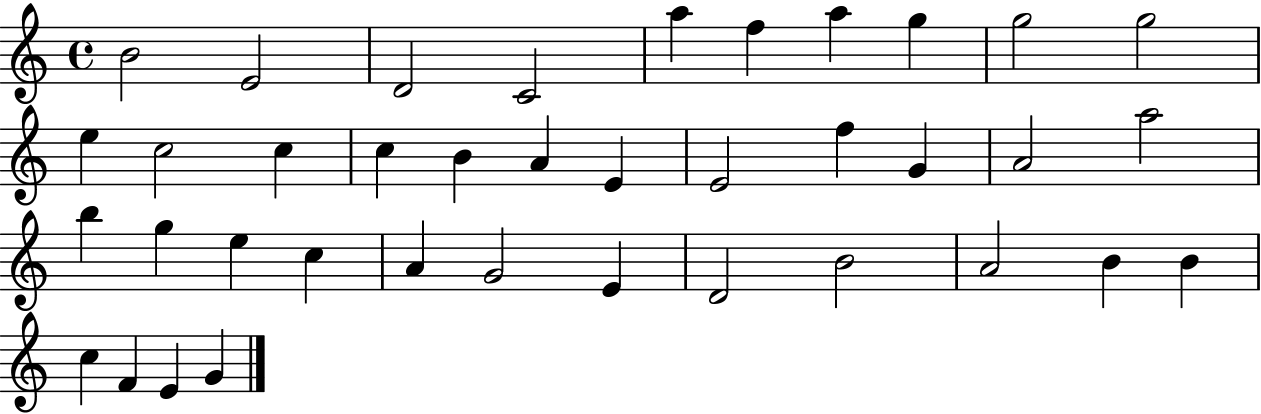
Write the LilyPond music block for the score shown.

{
  \clef treble
  \time 4/4
  \defaultTimeSignature
  \key c \major
  b'2 e'2 | d'2 c'2 | a''4 f''4 a''4 g''4 | g''2 g''2 | \break e''4 c''2 c''4 | c''4 b'4 a'4 e'4 | e'2 f''4 g'4 | a'2 a''2 | \break b''4 g''4 e''4 c''4 | a'4 g'2 e'4 | d'2 b'2 | a'2 b'4 b'4 | \break c''4 f'4 e'4 g'4 | \bar "|."
}